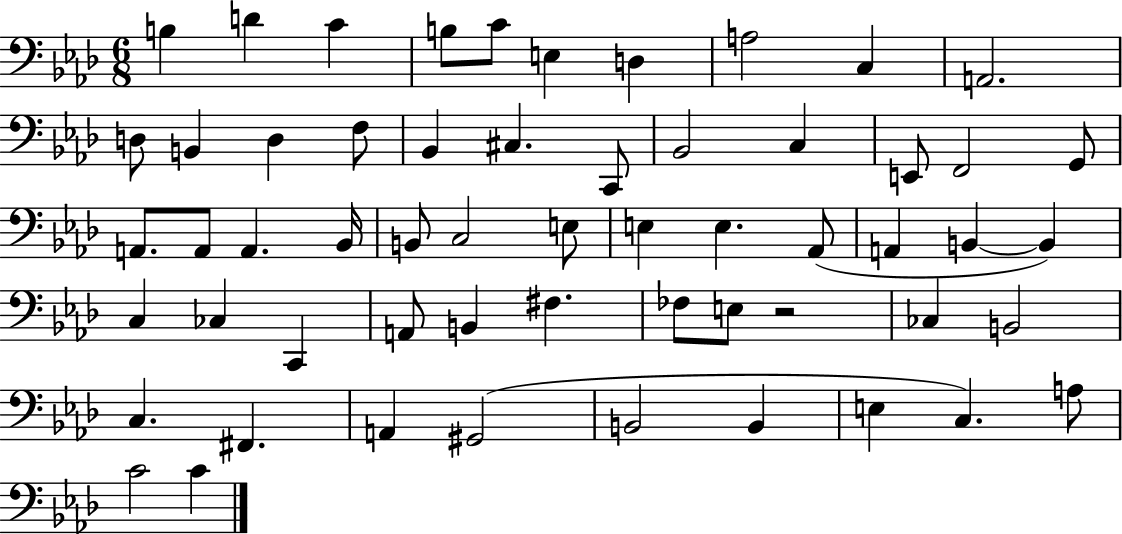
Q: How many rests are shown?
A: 1